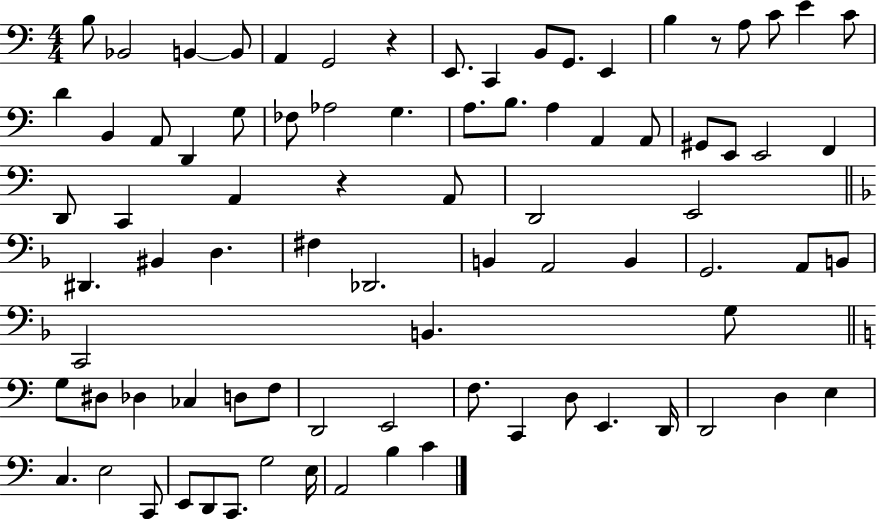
X:1
T:
M:4/4
L:1/8
K:C clef=bass
B, _B,,4 =B,,2- =B,, | A,,2 G,,4 z2 | E,,3/2 C,,2 B,, G,,3/2 E,,2 | B,2 z A, C E2 C |
D2 B,,2 A,, D,,2 G, | _F, _A,4 G,3 | A,3/2 B,3/2 A,2 A,,2 A,, | ^G,, E,, E,,4 F,,2 |
D,, C,,2 A,,2 z2 A,, | D,,4 E,,4 ||
K:F clef=bass
^D,,3 ^B,,2 =D,3 | ^F,2 _D,,6 | =B,,2 A,,4 =B,,2 | G,,6 A,, =B,, |
C,,4 =B,,3 G, ||
K:C clef=bass
G, ^D, _D,2 _C,2 =D, F, | D,,4 E,,4 | F,3/2 C,,2 D, E,,3 D,,/2 | D,,4 D,2 E,2 |
C,3 E,4 C,, | E,, D,, C,,3/2 G,4 E,/2 | A,,4 B,2 C2 |]